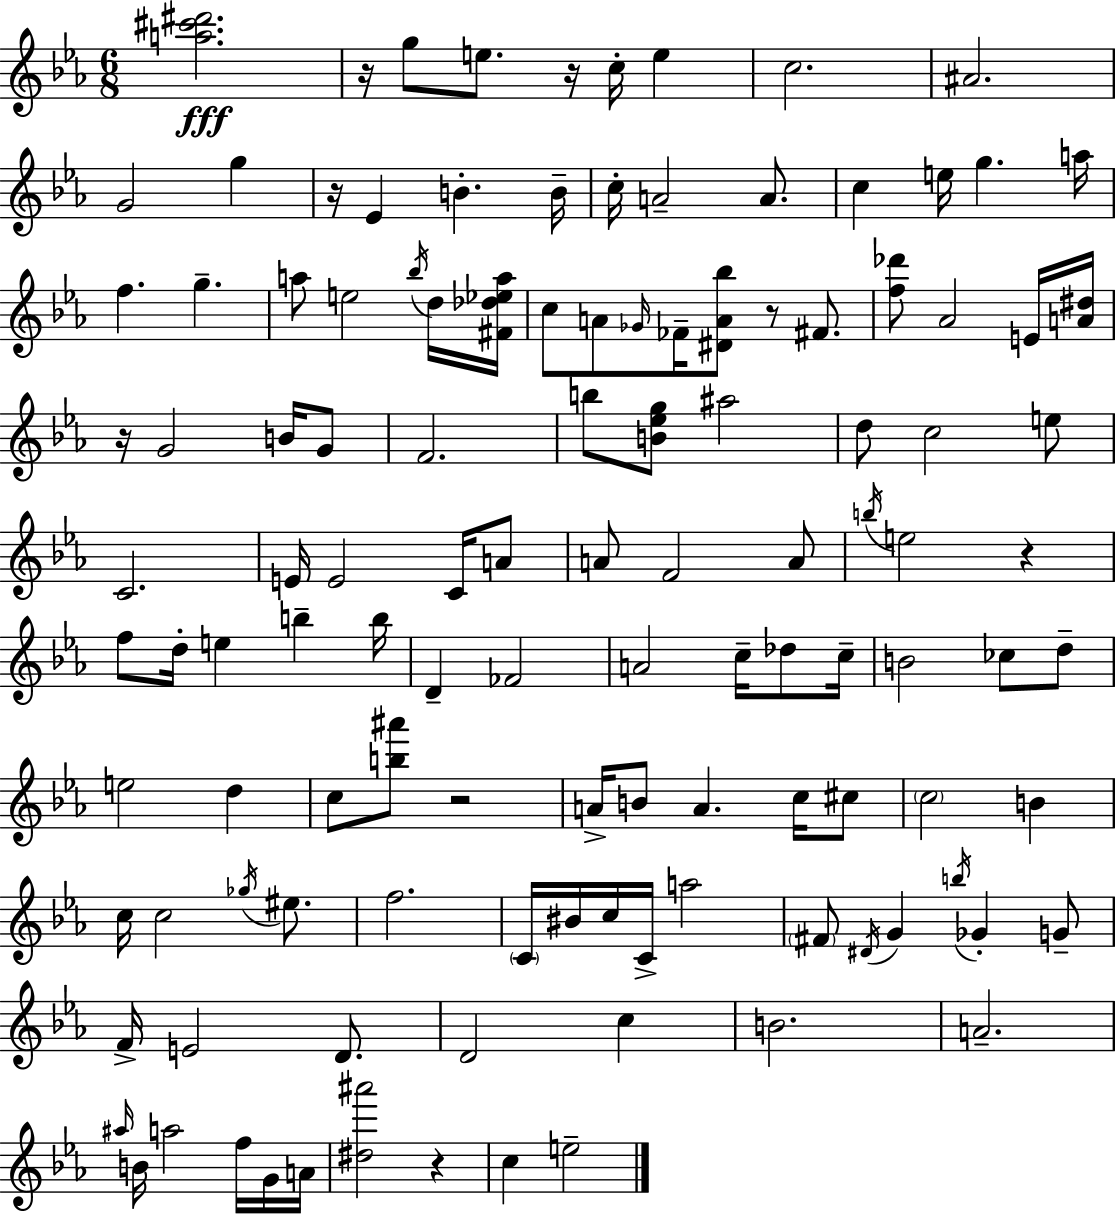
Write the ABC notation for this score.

X:1
T:
M:6/8
L:1/8
K:Cm
!fff![=a^c'^d']6 | z/2 g =e3/2 z/2 .c/2 =e2 | c6 | ^A6 |
G4 g2 | z/2 E2 .=B3 !tenuto!=B/2 | .c/2 !tenuto!=A4 =A3/2 | c2 =e/2 g3 =a/2 |
f3 !tenuto!g3 | =a =e4 {/b/2} d/2 [^F_d_e=a]/2 | c =A {_G/2} !tenuto!_F/2 [^D=Ab] z ^F3/2 | [f_d'] A4 =E/2 [=A^d]/2 |
z/2 G4 =B/2 G | F6 | =b [=Beg] ^a4 | d c4 =e |
C6 | =E/2 =E4 C/2 =A | =A F4 =A | {/=b/2} =e4 z2 |
f .d/2 =e2 !tenuto!=b2 =b/2 | !tenuto!D2 _F4 | =A4 !tenuto!c/2 _d !tenuto!c/2 | =B4 _c !tenuto!d |
=e4 d2 | c [=b^a'] z4 | !accent!=A/2 =B =A3 c/2 ^c | c4 =B2 |
c/2 c4 {/_g/2} ^e3/2 | f6 | C/2 ^B/2 c/2 !accent!C/2 =a4 | ^F {/^D/2} G2 {/=b/2} ._G2 !tenuto!=G |
!accent!F/2 =E4 D3/2 | D4 c2 | =B6 | !tenuto!=A6 |
{^a/2} =B/2 =a4 f/2 G/2 =A/2 | [^d^a']4 z2 | c2 !tenuto!=e4 |]